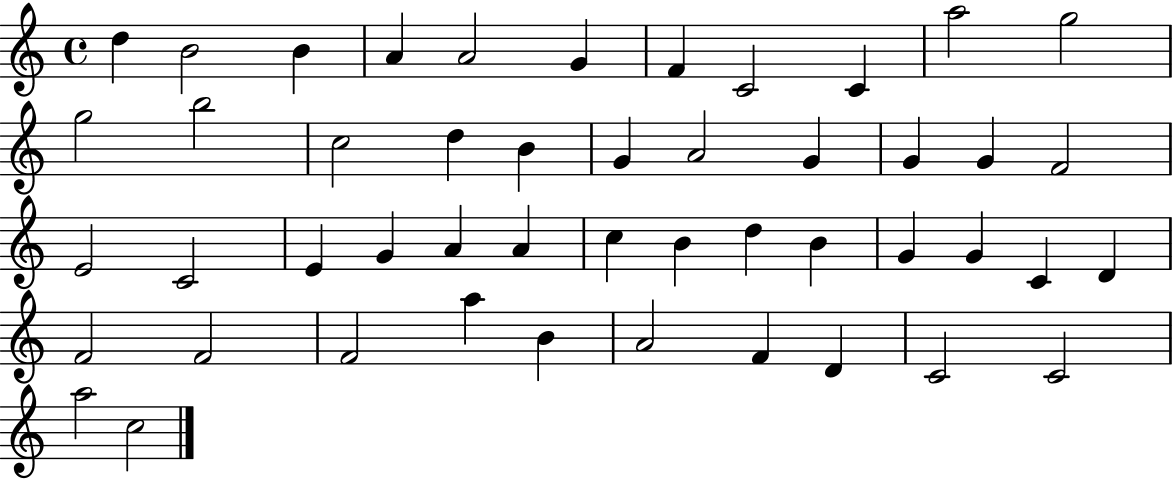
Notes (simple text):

D5/q B4/h B4/q A4/q A4/h G4/q F4/q C4/h C4/q A5/h G5/h G5/h B5/h C5/h D5/q B4/q G4/q A4/h G4/q G4/q G4/q F4/h E4/h C4/h E4/q G4/q A4/q A4/q C5/q B4/q D5/q B4/q G4/q G4/q C4/q D4/q F4/h F4/h F4/h A5/q B4/q A4/h F4/q D4/q C4/h C4/h A5/h C5/h